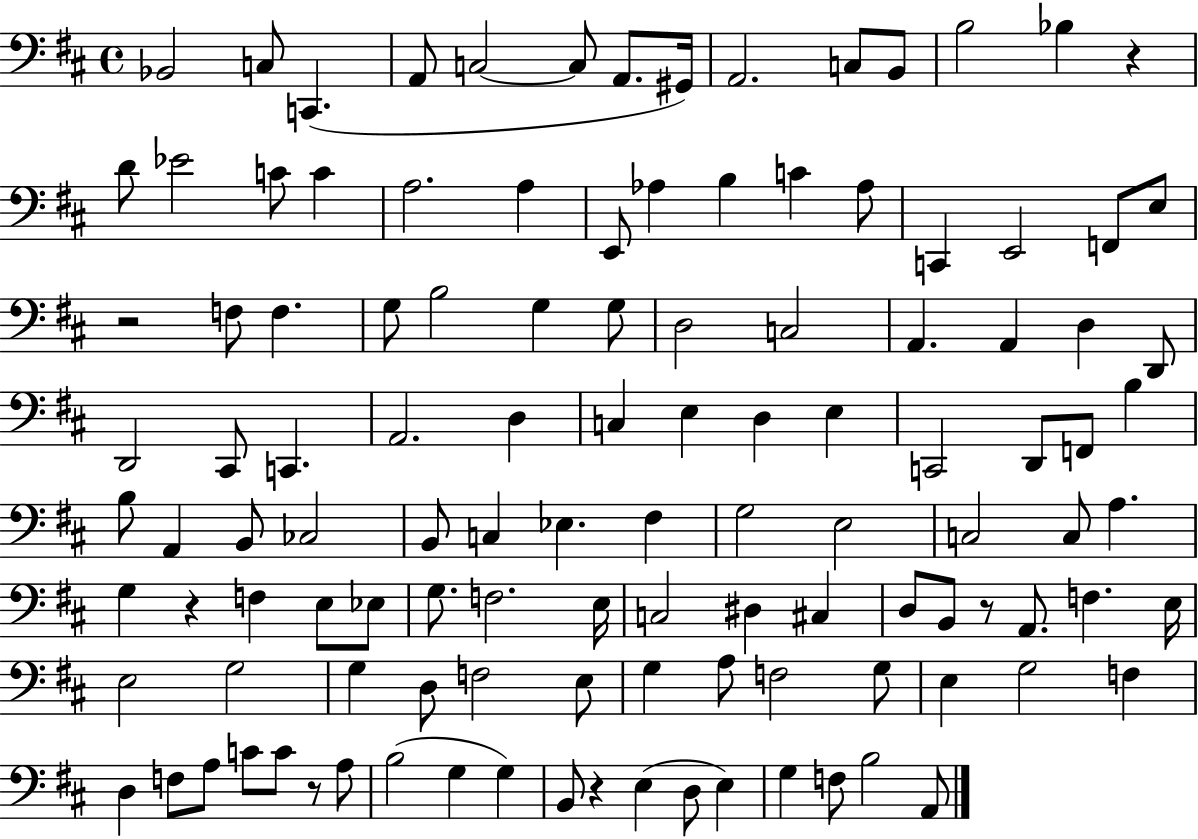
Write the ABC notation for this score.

X:1
T:
M:C
L:1/8
K:D clef=bass
_B,,4 =C, (=C,,3 | A,, =C,4- =C, A,,3/2 ^G,,/2) | A,,6 =C, B,, | B,4 _B,2 z2 |
D _E4 =C =C2 | A,6 A,2 | E,, _A,2 B,2 =C2 _A, | =C,,2 E,,4 =F,, E, |
z4 =F, =F,3 | G, B,4 G,2 G, | D,4 =C,4 | A,,3 A,,2 D,2 D,, |
D,,4 C,, =C,,3 | A,,6 D,2 | =C,2 E,2 D,2 E,2 | =C,,4 D,, =F,, B,2 |
B, A,,2 B,, _C,4 | B,, =C,2 _E,3 F,2 | G,4 E,4 | =C,4 =C, A,3 |
G,2 z2 =F,2 E, _E, | G,3/2 =F,6 E,/2 | =C,4 ^D,2 ^C,2 | D, B,, z A,,3/2 =F,3 E,/2 |
E,4 G,4 | G,2 D, =F,4 E, | G,2 A, =F,4 G, | E,2 G,4 =F,2 |
D,2 =F, A, =C =C z A, | (B,4 G,2 G,2) | B,, z2 (E,2 D, E,2) | G,2 =F, B,4 A,, |]